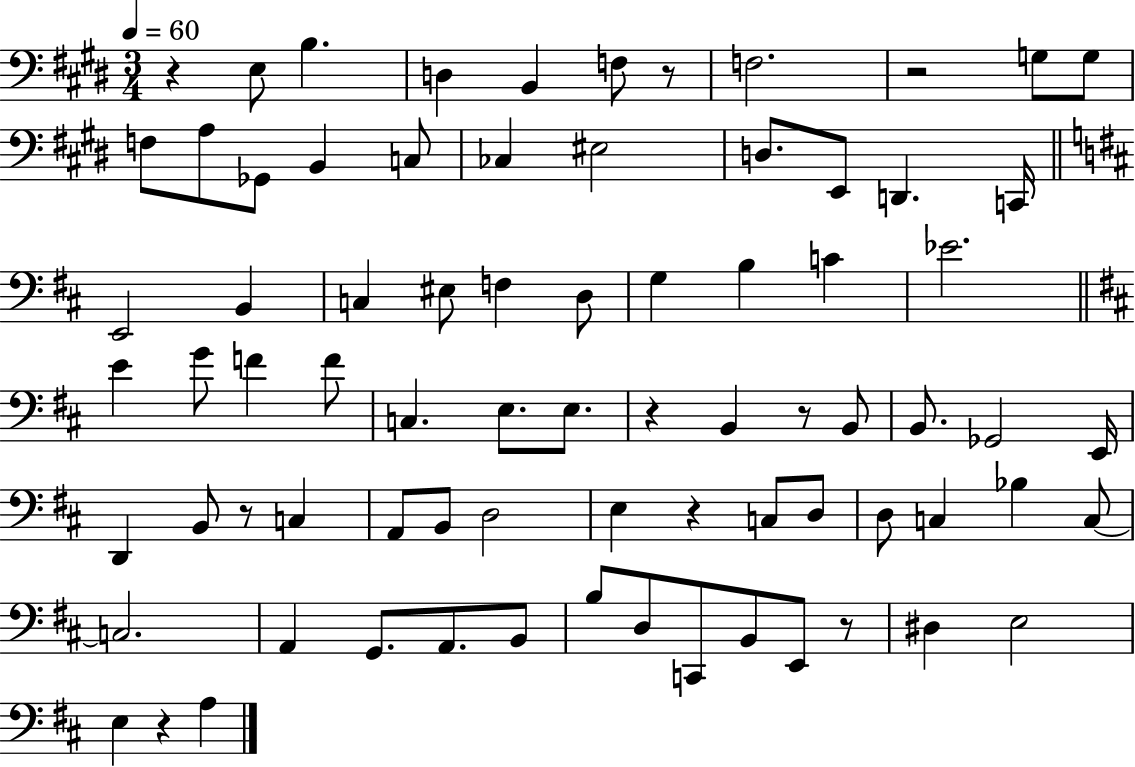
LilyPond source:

{
  \clef bass
  \numericTimeSignature
  \time 3/4
  \key e \major
  \tempo 4 = 60
  r4 e8 b4. | d4 b,4 f8 r8 | f2. | r2 g8 g8 | \break f8 a8 ges,8 b,4 c8 | ces4 eis2 | d8. e,8 d,4. c,16 | \bar "||" \break \key b \minor e,2 b,4 | c4 eis8 f4 d8 | g4 b4 c'4 | ees'2. | \break \bar "||" \break \key d \major e'4 g'8 f'4 f'8 | c4. e8. e8. | r4 b,4 r8 b,8 | b,8. ges,2 e,16 | \break d,4 b,8 r8 c4 | a,8 b,8 d2 | e4 r4 c8 d8 | d8 c4 bes4 c8~ | \break c2. | a,4 g,8. a,8. b,8 | b8 d8 c,8 b,8 e,8 r8 | dis4 e2 | \break e4 r4 a4 | \bar "|."
}